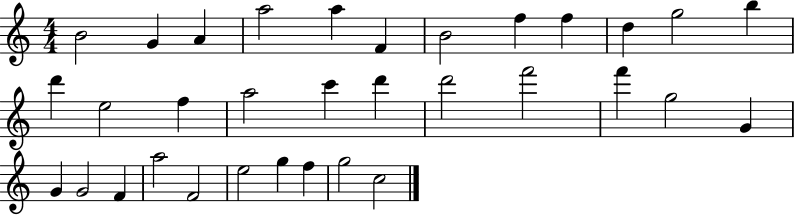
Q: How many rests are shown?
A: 0